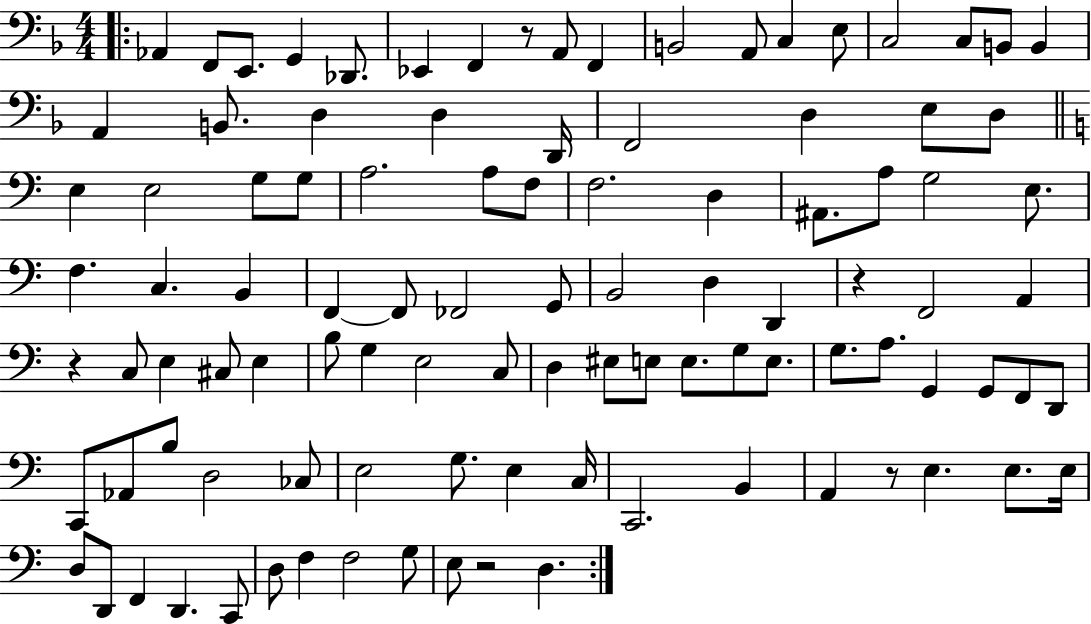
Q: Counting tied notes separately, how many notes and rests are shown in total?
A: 102